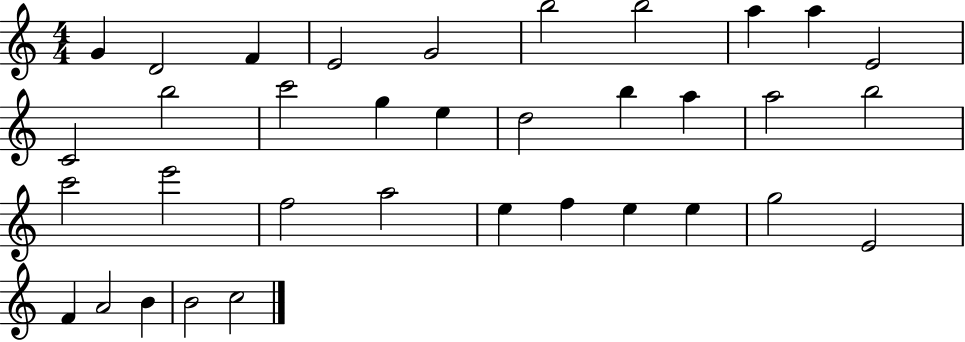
{
  \clef treble
  \numericTimeSignature
  \time 4/4
  \key c \major
  g'4 d'2 f'4 | e'2 g'2 | b''2 b''2 | a''4 a''4 e'2 | \break c'2 b''2 | c'''2 g''4 e''4 | d''2 b''4 a''4 | a''2 b''2 | \break c'''2 e'''2 | f''2 a''2 | e''4 f''4 e''4 e''4 | g''2 e'2 | \break f'4 a'2 b'4 | b'2 c''2 | \bar "|."
}